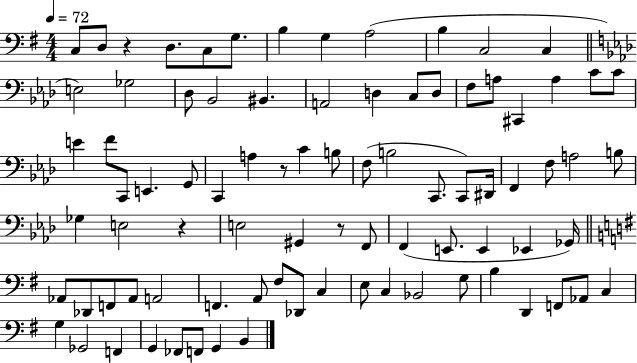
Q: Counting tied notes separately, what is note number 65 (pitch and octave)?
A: E3